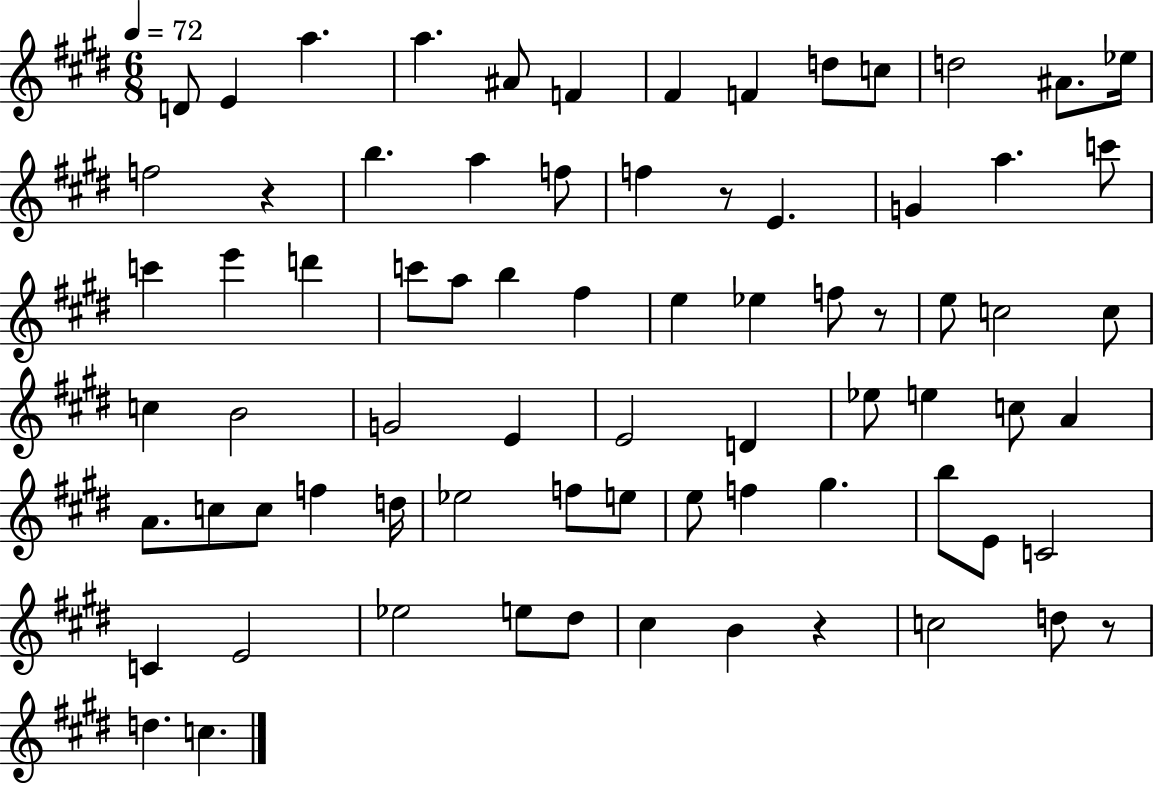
X:1
T:
M:6/8
L:1/8
Q:1/4=72
K:E
=D E2 a3 | a3 ^A =F2 | F2 =F2 =d =c | =d4 ^A3/2 _e/2 |
=f4 z2 | b3 a2 =f | =f2 z E3 | =G2 a3 =c' |
=c'2 e'2 =d'2 | =c' a b2 f2 | e2 _e2 =f z | e =c4 =c |
=c2 B4 | =G4 E2 | E4 =D2 | _e =e2 =c A2 |
A3/2 =c =c =f2 =d/2 | _e4 =f =e | e =f2 g3 | b E =C4 |
=C2 E4 | _e4 =e d | c2 B2 z2 | =c4 =d z |
=d3 =c3 |]